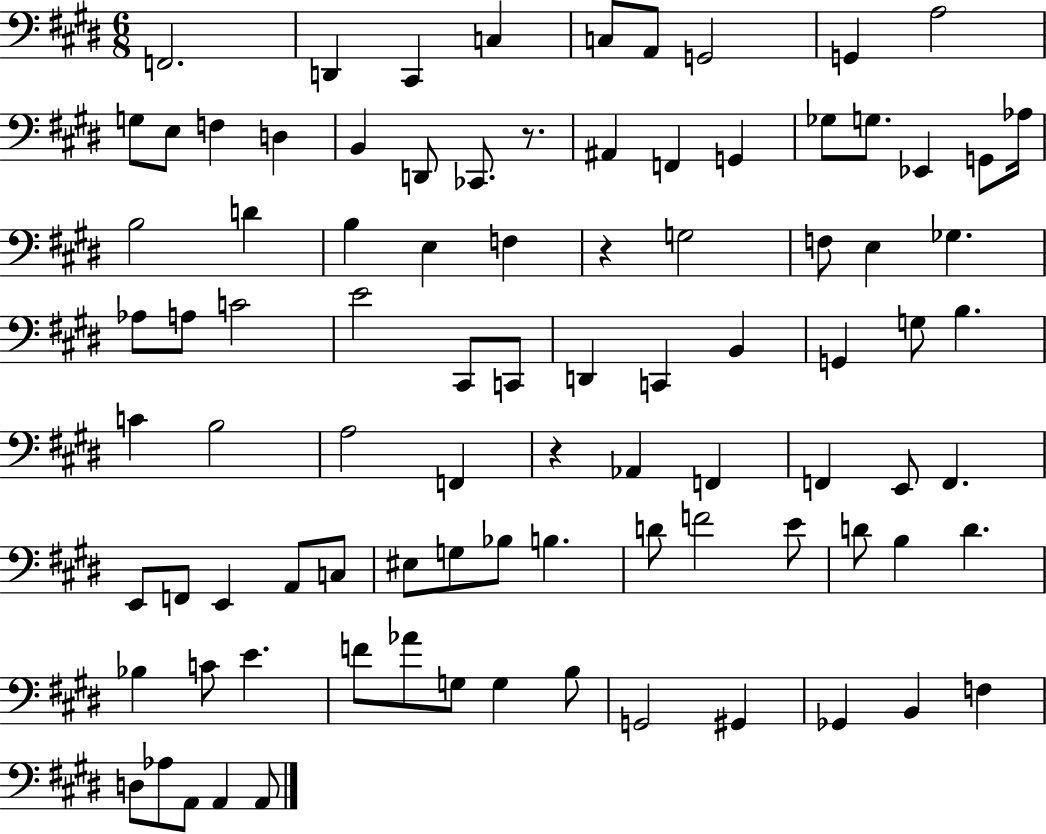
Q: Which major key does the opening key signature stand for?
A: E major